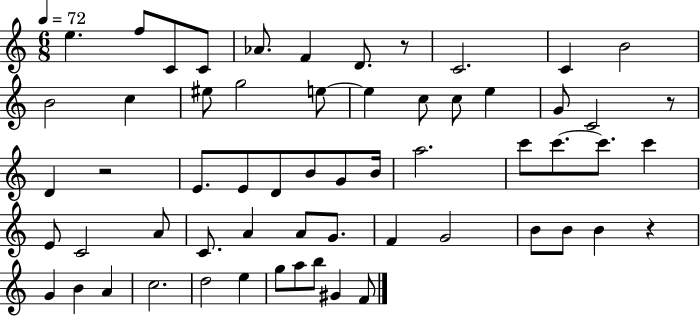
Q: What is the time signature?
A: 6/8